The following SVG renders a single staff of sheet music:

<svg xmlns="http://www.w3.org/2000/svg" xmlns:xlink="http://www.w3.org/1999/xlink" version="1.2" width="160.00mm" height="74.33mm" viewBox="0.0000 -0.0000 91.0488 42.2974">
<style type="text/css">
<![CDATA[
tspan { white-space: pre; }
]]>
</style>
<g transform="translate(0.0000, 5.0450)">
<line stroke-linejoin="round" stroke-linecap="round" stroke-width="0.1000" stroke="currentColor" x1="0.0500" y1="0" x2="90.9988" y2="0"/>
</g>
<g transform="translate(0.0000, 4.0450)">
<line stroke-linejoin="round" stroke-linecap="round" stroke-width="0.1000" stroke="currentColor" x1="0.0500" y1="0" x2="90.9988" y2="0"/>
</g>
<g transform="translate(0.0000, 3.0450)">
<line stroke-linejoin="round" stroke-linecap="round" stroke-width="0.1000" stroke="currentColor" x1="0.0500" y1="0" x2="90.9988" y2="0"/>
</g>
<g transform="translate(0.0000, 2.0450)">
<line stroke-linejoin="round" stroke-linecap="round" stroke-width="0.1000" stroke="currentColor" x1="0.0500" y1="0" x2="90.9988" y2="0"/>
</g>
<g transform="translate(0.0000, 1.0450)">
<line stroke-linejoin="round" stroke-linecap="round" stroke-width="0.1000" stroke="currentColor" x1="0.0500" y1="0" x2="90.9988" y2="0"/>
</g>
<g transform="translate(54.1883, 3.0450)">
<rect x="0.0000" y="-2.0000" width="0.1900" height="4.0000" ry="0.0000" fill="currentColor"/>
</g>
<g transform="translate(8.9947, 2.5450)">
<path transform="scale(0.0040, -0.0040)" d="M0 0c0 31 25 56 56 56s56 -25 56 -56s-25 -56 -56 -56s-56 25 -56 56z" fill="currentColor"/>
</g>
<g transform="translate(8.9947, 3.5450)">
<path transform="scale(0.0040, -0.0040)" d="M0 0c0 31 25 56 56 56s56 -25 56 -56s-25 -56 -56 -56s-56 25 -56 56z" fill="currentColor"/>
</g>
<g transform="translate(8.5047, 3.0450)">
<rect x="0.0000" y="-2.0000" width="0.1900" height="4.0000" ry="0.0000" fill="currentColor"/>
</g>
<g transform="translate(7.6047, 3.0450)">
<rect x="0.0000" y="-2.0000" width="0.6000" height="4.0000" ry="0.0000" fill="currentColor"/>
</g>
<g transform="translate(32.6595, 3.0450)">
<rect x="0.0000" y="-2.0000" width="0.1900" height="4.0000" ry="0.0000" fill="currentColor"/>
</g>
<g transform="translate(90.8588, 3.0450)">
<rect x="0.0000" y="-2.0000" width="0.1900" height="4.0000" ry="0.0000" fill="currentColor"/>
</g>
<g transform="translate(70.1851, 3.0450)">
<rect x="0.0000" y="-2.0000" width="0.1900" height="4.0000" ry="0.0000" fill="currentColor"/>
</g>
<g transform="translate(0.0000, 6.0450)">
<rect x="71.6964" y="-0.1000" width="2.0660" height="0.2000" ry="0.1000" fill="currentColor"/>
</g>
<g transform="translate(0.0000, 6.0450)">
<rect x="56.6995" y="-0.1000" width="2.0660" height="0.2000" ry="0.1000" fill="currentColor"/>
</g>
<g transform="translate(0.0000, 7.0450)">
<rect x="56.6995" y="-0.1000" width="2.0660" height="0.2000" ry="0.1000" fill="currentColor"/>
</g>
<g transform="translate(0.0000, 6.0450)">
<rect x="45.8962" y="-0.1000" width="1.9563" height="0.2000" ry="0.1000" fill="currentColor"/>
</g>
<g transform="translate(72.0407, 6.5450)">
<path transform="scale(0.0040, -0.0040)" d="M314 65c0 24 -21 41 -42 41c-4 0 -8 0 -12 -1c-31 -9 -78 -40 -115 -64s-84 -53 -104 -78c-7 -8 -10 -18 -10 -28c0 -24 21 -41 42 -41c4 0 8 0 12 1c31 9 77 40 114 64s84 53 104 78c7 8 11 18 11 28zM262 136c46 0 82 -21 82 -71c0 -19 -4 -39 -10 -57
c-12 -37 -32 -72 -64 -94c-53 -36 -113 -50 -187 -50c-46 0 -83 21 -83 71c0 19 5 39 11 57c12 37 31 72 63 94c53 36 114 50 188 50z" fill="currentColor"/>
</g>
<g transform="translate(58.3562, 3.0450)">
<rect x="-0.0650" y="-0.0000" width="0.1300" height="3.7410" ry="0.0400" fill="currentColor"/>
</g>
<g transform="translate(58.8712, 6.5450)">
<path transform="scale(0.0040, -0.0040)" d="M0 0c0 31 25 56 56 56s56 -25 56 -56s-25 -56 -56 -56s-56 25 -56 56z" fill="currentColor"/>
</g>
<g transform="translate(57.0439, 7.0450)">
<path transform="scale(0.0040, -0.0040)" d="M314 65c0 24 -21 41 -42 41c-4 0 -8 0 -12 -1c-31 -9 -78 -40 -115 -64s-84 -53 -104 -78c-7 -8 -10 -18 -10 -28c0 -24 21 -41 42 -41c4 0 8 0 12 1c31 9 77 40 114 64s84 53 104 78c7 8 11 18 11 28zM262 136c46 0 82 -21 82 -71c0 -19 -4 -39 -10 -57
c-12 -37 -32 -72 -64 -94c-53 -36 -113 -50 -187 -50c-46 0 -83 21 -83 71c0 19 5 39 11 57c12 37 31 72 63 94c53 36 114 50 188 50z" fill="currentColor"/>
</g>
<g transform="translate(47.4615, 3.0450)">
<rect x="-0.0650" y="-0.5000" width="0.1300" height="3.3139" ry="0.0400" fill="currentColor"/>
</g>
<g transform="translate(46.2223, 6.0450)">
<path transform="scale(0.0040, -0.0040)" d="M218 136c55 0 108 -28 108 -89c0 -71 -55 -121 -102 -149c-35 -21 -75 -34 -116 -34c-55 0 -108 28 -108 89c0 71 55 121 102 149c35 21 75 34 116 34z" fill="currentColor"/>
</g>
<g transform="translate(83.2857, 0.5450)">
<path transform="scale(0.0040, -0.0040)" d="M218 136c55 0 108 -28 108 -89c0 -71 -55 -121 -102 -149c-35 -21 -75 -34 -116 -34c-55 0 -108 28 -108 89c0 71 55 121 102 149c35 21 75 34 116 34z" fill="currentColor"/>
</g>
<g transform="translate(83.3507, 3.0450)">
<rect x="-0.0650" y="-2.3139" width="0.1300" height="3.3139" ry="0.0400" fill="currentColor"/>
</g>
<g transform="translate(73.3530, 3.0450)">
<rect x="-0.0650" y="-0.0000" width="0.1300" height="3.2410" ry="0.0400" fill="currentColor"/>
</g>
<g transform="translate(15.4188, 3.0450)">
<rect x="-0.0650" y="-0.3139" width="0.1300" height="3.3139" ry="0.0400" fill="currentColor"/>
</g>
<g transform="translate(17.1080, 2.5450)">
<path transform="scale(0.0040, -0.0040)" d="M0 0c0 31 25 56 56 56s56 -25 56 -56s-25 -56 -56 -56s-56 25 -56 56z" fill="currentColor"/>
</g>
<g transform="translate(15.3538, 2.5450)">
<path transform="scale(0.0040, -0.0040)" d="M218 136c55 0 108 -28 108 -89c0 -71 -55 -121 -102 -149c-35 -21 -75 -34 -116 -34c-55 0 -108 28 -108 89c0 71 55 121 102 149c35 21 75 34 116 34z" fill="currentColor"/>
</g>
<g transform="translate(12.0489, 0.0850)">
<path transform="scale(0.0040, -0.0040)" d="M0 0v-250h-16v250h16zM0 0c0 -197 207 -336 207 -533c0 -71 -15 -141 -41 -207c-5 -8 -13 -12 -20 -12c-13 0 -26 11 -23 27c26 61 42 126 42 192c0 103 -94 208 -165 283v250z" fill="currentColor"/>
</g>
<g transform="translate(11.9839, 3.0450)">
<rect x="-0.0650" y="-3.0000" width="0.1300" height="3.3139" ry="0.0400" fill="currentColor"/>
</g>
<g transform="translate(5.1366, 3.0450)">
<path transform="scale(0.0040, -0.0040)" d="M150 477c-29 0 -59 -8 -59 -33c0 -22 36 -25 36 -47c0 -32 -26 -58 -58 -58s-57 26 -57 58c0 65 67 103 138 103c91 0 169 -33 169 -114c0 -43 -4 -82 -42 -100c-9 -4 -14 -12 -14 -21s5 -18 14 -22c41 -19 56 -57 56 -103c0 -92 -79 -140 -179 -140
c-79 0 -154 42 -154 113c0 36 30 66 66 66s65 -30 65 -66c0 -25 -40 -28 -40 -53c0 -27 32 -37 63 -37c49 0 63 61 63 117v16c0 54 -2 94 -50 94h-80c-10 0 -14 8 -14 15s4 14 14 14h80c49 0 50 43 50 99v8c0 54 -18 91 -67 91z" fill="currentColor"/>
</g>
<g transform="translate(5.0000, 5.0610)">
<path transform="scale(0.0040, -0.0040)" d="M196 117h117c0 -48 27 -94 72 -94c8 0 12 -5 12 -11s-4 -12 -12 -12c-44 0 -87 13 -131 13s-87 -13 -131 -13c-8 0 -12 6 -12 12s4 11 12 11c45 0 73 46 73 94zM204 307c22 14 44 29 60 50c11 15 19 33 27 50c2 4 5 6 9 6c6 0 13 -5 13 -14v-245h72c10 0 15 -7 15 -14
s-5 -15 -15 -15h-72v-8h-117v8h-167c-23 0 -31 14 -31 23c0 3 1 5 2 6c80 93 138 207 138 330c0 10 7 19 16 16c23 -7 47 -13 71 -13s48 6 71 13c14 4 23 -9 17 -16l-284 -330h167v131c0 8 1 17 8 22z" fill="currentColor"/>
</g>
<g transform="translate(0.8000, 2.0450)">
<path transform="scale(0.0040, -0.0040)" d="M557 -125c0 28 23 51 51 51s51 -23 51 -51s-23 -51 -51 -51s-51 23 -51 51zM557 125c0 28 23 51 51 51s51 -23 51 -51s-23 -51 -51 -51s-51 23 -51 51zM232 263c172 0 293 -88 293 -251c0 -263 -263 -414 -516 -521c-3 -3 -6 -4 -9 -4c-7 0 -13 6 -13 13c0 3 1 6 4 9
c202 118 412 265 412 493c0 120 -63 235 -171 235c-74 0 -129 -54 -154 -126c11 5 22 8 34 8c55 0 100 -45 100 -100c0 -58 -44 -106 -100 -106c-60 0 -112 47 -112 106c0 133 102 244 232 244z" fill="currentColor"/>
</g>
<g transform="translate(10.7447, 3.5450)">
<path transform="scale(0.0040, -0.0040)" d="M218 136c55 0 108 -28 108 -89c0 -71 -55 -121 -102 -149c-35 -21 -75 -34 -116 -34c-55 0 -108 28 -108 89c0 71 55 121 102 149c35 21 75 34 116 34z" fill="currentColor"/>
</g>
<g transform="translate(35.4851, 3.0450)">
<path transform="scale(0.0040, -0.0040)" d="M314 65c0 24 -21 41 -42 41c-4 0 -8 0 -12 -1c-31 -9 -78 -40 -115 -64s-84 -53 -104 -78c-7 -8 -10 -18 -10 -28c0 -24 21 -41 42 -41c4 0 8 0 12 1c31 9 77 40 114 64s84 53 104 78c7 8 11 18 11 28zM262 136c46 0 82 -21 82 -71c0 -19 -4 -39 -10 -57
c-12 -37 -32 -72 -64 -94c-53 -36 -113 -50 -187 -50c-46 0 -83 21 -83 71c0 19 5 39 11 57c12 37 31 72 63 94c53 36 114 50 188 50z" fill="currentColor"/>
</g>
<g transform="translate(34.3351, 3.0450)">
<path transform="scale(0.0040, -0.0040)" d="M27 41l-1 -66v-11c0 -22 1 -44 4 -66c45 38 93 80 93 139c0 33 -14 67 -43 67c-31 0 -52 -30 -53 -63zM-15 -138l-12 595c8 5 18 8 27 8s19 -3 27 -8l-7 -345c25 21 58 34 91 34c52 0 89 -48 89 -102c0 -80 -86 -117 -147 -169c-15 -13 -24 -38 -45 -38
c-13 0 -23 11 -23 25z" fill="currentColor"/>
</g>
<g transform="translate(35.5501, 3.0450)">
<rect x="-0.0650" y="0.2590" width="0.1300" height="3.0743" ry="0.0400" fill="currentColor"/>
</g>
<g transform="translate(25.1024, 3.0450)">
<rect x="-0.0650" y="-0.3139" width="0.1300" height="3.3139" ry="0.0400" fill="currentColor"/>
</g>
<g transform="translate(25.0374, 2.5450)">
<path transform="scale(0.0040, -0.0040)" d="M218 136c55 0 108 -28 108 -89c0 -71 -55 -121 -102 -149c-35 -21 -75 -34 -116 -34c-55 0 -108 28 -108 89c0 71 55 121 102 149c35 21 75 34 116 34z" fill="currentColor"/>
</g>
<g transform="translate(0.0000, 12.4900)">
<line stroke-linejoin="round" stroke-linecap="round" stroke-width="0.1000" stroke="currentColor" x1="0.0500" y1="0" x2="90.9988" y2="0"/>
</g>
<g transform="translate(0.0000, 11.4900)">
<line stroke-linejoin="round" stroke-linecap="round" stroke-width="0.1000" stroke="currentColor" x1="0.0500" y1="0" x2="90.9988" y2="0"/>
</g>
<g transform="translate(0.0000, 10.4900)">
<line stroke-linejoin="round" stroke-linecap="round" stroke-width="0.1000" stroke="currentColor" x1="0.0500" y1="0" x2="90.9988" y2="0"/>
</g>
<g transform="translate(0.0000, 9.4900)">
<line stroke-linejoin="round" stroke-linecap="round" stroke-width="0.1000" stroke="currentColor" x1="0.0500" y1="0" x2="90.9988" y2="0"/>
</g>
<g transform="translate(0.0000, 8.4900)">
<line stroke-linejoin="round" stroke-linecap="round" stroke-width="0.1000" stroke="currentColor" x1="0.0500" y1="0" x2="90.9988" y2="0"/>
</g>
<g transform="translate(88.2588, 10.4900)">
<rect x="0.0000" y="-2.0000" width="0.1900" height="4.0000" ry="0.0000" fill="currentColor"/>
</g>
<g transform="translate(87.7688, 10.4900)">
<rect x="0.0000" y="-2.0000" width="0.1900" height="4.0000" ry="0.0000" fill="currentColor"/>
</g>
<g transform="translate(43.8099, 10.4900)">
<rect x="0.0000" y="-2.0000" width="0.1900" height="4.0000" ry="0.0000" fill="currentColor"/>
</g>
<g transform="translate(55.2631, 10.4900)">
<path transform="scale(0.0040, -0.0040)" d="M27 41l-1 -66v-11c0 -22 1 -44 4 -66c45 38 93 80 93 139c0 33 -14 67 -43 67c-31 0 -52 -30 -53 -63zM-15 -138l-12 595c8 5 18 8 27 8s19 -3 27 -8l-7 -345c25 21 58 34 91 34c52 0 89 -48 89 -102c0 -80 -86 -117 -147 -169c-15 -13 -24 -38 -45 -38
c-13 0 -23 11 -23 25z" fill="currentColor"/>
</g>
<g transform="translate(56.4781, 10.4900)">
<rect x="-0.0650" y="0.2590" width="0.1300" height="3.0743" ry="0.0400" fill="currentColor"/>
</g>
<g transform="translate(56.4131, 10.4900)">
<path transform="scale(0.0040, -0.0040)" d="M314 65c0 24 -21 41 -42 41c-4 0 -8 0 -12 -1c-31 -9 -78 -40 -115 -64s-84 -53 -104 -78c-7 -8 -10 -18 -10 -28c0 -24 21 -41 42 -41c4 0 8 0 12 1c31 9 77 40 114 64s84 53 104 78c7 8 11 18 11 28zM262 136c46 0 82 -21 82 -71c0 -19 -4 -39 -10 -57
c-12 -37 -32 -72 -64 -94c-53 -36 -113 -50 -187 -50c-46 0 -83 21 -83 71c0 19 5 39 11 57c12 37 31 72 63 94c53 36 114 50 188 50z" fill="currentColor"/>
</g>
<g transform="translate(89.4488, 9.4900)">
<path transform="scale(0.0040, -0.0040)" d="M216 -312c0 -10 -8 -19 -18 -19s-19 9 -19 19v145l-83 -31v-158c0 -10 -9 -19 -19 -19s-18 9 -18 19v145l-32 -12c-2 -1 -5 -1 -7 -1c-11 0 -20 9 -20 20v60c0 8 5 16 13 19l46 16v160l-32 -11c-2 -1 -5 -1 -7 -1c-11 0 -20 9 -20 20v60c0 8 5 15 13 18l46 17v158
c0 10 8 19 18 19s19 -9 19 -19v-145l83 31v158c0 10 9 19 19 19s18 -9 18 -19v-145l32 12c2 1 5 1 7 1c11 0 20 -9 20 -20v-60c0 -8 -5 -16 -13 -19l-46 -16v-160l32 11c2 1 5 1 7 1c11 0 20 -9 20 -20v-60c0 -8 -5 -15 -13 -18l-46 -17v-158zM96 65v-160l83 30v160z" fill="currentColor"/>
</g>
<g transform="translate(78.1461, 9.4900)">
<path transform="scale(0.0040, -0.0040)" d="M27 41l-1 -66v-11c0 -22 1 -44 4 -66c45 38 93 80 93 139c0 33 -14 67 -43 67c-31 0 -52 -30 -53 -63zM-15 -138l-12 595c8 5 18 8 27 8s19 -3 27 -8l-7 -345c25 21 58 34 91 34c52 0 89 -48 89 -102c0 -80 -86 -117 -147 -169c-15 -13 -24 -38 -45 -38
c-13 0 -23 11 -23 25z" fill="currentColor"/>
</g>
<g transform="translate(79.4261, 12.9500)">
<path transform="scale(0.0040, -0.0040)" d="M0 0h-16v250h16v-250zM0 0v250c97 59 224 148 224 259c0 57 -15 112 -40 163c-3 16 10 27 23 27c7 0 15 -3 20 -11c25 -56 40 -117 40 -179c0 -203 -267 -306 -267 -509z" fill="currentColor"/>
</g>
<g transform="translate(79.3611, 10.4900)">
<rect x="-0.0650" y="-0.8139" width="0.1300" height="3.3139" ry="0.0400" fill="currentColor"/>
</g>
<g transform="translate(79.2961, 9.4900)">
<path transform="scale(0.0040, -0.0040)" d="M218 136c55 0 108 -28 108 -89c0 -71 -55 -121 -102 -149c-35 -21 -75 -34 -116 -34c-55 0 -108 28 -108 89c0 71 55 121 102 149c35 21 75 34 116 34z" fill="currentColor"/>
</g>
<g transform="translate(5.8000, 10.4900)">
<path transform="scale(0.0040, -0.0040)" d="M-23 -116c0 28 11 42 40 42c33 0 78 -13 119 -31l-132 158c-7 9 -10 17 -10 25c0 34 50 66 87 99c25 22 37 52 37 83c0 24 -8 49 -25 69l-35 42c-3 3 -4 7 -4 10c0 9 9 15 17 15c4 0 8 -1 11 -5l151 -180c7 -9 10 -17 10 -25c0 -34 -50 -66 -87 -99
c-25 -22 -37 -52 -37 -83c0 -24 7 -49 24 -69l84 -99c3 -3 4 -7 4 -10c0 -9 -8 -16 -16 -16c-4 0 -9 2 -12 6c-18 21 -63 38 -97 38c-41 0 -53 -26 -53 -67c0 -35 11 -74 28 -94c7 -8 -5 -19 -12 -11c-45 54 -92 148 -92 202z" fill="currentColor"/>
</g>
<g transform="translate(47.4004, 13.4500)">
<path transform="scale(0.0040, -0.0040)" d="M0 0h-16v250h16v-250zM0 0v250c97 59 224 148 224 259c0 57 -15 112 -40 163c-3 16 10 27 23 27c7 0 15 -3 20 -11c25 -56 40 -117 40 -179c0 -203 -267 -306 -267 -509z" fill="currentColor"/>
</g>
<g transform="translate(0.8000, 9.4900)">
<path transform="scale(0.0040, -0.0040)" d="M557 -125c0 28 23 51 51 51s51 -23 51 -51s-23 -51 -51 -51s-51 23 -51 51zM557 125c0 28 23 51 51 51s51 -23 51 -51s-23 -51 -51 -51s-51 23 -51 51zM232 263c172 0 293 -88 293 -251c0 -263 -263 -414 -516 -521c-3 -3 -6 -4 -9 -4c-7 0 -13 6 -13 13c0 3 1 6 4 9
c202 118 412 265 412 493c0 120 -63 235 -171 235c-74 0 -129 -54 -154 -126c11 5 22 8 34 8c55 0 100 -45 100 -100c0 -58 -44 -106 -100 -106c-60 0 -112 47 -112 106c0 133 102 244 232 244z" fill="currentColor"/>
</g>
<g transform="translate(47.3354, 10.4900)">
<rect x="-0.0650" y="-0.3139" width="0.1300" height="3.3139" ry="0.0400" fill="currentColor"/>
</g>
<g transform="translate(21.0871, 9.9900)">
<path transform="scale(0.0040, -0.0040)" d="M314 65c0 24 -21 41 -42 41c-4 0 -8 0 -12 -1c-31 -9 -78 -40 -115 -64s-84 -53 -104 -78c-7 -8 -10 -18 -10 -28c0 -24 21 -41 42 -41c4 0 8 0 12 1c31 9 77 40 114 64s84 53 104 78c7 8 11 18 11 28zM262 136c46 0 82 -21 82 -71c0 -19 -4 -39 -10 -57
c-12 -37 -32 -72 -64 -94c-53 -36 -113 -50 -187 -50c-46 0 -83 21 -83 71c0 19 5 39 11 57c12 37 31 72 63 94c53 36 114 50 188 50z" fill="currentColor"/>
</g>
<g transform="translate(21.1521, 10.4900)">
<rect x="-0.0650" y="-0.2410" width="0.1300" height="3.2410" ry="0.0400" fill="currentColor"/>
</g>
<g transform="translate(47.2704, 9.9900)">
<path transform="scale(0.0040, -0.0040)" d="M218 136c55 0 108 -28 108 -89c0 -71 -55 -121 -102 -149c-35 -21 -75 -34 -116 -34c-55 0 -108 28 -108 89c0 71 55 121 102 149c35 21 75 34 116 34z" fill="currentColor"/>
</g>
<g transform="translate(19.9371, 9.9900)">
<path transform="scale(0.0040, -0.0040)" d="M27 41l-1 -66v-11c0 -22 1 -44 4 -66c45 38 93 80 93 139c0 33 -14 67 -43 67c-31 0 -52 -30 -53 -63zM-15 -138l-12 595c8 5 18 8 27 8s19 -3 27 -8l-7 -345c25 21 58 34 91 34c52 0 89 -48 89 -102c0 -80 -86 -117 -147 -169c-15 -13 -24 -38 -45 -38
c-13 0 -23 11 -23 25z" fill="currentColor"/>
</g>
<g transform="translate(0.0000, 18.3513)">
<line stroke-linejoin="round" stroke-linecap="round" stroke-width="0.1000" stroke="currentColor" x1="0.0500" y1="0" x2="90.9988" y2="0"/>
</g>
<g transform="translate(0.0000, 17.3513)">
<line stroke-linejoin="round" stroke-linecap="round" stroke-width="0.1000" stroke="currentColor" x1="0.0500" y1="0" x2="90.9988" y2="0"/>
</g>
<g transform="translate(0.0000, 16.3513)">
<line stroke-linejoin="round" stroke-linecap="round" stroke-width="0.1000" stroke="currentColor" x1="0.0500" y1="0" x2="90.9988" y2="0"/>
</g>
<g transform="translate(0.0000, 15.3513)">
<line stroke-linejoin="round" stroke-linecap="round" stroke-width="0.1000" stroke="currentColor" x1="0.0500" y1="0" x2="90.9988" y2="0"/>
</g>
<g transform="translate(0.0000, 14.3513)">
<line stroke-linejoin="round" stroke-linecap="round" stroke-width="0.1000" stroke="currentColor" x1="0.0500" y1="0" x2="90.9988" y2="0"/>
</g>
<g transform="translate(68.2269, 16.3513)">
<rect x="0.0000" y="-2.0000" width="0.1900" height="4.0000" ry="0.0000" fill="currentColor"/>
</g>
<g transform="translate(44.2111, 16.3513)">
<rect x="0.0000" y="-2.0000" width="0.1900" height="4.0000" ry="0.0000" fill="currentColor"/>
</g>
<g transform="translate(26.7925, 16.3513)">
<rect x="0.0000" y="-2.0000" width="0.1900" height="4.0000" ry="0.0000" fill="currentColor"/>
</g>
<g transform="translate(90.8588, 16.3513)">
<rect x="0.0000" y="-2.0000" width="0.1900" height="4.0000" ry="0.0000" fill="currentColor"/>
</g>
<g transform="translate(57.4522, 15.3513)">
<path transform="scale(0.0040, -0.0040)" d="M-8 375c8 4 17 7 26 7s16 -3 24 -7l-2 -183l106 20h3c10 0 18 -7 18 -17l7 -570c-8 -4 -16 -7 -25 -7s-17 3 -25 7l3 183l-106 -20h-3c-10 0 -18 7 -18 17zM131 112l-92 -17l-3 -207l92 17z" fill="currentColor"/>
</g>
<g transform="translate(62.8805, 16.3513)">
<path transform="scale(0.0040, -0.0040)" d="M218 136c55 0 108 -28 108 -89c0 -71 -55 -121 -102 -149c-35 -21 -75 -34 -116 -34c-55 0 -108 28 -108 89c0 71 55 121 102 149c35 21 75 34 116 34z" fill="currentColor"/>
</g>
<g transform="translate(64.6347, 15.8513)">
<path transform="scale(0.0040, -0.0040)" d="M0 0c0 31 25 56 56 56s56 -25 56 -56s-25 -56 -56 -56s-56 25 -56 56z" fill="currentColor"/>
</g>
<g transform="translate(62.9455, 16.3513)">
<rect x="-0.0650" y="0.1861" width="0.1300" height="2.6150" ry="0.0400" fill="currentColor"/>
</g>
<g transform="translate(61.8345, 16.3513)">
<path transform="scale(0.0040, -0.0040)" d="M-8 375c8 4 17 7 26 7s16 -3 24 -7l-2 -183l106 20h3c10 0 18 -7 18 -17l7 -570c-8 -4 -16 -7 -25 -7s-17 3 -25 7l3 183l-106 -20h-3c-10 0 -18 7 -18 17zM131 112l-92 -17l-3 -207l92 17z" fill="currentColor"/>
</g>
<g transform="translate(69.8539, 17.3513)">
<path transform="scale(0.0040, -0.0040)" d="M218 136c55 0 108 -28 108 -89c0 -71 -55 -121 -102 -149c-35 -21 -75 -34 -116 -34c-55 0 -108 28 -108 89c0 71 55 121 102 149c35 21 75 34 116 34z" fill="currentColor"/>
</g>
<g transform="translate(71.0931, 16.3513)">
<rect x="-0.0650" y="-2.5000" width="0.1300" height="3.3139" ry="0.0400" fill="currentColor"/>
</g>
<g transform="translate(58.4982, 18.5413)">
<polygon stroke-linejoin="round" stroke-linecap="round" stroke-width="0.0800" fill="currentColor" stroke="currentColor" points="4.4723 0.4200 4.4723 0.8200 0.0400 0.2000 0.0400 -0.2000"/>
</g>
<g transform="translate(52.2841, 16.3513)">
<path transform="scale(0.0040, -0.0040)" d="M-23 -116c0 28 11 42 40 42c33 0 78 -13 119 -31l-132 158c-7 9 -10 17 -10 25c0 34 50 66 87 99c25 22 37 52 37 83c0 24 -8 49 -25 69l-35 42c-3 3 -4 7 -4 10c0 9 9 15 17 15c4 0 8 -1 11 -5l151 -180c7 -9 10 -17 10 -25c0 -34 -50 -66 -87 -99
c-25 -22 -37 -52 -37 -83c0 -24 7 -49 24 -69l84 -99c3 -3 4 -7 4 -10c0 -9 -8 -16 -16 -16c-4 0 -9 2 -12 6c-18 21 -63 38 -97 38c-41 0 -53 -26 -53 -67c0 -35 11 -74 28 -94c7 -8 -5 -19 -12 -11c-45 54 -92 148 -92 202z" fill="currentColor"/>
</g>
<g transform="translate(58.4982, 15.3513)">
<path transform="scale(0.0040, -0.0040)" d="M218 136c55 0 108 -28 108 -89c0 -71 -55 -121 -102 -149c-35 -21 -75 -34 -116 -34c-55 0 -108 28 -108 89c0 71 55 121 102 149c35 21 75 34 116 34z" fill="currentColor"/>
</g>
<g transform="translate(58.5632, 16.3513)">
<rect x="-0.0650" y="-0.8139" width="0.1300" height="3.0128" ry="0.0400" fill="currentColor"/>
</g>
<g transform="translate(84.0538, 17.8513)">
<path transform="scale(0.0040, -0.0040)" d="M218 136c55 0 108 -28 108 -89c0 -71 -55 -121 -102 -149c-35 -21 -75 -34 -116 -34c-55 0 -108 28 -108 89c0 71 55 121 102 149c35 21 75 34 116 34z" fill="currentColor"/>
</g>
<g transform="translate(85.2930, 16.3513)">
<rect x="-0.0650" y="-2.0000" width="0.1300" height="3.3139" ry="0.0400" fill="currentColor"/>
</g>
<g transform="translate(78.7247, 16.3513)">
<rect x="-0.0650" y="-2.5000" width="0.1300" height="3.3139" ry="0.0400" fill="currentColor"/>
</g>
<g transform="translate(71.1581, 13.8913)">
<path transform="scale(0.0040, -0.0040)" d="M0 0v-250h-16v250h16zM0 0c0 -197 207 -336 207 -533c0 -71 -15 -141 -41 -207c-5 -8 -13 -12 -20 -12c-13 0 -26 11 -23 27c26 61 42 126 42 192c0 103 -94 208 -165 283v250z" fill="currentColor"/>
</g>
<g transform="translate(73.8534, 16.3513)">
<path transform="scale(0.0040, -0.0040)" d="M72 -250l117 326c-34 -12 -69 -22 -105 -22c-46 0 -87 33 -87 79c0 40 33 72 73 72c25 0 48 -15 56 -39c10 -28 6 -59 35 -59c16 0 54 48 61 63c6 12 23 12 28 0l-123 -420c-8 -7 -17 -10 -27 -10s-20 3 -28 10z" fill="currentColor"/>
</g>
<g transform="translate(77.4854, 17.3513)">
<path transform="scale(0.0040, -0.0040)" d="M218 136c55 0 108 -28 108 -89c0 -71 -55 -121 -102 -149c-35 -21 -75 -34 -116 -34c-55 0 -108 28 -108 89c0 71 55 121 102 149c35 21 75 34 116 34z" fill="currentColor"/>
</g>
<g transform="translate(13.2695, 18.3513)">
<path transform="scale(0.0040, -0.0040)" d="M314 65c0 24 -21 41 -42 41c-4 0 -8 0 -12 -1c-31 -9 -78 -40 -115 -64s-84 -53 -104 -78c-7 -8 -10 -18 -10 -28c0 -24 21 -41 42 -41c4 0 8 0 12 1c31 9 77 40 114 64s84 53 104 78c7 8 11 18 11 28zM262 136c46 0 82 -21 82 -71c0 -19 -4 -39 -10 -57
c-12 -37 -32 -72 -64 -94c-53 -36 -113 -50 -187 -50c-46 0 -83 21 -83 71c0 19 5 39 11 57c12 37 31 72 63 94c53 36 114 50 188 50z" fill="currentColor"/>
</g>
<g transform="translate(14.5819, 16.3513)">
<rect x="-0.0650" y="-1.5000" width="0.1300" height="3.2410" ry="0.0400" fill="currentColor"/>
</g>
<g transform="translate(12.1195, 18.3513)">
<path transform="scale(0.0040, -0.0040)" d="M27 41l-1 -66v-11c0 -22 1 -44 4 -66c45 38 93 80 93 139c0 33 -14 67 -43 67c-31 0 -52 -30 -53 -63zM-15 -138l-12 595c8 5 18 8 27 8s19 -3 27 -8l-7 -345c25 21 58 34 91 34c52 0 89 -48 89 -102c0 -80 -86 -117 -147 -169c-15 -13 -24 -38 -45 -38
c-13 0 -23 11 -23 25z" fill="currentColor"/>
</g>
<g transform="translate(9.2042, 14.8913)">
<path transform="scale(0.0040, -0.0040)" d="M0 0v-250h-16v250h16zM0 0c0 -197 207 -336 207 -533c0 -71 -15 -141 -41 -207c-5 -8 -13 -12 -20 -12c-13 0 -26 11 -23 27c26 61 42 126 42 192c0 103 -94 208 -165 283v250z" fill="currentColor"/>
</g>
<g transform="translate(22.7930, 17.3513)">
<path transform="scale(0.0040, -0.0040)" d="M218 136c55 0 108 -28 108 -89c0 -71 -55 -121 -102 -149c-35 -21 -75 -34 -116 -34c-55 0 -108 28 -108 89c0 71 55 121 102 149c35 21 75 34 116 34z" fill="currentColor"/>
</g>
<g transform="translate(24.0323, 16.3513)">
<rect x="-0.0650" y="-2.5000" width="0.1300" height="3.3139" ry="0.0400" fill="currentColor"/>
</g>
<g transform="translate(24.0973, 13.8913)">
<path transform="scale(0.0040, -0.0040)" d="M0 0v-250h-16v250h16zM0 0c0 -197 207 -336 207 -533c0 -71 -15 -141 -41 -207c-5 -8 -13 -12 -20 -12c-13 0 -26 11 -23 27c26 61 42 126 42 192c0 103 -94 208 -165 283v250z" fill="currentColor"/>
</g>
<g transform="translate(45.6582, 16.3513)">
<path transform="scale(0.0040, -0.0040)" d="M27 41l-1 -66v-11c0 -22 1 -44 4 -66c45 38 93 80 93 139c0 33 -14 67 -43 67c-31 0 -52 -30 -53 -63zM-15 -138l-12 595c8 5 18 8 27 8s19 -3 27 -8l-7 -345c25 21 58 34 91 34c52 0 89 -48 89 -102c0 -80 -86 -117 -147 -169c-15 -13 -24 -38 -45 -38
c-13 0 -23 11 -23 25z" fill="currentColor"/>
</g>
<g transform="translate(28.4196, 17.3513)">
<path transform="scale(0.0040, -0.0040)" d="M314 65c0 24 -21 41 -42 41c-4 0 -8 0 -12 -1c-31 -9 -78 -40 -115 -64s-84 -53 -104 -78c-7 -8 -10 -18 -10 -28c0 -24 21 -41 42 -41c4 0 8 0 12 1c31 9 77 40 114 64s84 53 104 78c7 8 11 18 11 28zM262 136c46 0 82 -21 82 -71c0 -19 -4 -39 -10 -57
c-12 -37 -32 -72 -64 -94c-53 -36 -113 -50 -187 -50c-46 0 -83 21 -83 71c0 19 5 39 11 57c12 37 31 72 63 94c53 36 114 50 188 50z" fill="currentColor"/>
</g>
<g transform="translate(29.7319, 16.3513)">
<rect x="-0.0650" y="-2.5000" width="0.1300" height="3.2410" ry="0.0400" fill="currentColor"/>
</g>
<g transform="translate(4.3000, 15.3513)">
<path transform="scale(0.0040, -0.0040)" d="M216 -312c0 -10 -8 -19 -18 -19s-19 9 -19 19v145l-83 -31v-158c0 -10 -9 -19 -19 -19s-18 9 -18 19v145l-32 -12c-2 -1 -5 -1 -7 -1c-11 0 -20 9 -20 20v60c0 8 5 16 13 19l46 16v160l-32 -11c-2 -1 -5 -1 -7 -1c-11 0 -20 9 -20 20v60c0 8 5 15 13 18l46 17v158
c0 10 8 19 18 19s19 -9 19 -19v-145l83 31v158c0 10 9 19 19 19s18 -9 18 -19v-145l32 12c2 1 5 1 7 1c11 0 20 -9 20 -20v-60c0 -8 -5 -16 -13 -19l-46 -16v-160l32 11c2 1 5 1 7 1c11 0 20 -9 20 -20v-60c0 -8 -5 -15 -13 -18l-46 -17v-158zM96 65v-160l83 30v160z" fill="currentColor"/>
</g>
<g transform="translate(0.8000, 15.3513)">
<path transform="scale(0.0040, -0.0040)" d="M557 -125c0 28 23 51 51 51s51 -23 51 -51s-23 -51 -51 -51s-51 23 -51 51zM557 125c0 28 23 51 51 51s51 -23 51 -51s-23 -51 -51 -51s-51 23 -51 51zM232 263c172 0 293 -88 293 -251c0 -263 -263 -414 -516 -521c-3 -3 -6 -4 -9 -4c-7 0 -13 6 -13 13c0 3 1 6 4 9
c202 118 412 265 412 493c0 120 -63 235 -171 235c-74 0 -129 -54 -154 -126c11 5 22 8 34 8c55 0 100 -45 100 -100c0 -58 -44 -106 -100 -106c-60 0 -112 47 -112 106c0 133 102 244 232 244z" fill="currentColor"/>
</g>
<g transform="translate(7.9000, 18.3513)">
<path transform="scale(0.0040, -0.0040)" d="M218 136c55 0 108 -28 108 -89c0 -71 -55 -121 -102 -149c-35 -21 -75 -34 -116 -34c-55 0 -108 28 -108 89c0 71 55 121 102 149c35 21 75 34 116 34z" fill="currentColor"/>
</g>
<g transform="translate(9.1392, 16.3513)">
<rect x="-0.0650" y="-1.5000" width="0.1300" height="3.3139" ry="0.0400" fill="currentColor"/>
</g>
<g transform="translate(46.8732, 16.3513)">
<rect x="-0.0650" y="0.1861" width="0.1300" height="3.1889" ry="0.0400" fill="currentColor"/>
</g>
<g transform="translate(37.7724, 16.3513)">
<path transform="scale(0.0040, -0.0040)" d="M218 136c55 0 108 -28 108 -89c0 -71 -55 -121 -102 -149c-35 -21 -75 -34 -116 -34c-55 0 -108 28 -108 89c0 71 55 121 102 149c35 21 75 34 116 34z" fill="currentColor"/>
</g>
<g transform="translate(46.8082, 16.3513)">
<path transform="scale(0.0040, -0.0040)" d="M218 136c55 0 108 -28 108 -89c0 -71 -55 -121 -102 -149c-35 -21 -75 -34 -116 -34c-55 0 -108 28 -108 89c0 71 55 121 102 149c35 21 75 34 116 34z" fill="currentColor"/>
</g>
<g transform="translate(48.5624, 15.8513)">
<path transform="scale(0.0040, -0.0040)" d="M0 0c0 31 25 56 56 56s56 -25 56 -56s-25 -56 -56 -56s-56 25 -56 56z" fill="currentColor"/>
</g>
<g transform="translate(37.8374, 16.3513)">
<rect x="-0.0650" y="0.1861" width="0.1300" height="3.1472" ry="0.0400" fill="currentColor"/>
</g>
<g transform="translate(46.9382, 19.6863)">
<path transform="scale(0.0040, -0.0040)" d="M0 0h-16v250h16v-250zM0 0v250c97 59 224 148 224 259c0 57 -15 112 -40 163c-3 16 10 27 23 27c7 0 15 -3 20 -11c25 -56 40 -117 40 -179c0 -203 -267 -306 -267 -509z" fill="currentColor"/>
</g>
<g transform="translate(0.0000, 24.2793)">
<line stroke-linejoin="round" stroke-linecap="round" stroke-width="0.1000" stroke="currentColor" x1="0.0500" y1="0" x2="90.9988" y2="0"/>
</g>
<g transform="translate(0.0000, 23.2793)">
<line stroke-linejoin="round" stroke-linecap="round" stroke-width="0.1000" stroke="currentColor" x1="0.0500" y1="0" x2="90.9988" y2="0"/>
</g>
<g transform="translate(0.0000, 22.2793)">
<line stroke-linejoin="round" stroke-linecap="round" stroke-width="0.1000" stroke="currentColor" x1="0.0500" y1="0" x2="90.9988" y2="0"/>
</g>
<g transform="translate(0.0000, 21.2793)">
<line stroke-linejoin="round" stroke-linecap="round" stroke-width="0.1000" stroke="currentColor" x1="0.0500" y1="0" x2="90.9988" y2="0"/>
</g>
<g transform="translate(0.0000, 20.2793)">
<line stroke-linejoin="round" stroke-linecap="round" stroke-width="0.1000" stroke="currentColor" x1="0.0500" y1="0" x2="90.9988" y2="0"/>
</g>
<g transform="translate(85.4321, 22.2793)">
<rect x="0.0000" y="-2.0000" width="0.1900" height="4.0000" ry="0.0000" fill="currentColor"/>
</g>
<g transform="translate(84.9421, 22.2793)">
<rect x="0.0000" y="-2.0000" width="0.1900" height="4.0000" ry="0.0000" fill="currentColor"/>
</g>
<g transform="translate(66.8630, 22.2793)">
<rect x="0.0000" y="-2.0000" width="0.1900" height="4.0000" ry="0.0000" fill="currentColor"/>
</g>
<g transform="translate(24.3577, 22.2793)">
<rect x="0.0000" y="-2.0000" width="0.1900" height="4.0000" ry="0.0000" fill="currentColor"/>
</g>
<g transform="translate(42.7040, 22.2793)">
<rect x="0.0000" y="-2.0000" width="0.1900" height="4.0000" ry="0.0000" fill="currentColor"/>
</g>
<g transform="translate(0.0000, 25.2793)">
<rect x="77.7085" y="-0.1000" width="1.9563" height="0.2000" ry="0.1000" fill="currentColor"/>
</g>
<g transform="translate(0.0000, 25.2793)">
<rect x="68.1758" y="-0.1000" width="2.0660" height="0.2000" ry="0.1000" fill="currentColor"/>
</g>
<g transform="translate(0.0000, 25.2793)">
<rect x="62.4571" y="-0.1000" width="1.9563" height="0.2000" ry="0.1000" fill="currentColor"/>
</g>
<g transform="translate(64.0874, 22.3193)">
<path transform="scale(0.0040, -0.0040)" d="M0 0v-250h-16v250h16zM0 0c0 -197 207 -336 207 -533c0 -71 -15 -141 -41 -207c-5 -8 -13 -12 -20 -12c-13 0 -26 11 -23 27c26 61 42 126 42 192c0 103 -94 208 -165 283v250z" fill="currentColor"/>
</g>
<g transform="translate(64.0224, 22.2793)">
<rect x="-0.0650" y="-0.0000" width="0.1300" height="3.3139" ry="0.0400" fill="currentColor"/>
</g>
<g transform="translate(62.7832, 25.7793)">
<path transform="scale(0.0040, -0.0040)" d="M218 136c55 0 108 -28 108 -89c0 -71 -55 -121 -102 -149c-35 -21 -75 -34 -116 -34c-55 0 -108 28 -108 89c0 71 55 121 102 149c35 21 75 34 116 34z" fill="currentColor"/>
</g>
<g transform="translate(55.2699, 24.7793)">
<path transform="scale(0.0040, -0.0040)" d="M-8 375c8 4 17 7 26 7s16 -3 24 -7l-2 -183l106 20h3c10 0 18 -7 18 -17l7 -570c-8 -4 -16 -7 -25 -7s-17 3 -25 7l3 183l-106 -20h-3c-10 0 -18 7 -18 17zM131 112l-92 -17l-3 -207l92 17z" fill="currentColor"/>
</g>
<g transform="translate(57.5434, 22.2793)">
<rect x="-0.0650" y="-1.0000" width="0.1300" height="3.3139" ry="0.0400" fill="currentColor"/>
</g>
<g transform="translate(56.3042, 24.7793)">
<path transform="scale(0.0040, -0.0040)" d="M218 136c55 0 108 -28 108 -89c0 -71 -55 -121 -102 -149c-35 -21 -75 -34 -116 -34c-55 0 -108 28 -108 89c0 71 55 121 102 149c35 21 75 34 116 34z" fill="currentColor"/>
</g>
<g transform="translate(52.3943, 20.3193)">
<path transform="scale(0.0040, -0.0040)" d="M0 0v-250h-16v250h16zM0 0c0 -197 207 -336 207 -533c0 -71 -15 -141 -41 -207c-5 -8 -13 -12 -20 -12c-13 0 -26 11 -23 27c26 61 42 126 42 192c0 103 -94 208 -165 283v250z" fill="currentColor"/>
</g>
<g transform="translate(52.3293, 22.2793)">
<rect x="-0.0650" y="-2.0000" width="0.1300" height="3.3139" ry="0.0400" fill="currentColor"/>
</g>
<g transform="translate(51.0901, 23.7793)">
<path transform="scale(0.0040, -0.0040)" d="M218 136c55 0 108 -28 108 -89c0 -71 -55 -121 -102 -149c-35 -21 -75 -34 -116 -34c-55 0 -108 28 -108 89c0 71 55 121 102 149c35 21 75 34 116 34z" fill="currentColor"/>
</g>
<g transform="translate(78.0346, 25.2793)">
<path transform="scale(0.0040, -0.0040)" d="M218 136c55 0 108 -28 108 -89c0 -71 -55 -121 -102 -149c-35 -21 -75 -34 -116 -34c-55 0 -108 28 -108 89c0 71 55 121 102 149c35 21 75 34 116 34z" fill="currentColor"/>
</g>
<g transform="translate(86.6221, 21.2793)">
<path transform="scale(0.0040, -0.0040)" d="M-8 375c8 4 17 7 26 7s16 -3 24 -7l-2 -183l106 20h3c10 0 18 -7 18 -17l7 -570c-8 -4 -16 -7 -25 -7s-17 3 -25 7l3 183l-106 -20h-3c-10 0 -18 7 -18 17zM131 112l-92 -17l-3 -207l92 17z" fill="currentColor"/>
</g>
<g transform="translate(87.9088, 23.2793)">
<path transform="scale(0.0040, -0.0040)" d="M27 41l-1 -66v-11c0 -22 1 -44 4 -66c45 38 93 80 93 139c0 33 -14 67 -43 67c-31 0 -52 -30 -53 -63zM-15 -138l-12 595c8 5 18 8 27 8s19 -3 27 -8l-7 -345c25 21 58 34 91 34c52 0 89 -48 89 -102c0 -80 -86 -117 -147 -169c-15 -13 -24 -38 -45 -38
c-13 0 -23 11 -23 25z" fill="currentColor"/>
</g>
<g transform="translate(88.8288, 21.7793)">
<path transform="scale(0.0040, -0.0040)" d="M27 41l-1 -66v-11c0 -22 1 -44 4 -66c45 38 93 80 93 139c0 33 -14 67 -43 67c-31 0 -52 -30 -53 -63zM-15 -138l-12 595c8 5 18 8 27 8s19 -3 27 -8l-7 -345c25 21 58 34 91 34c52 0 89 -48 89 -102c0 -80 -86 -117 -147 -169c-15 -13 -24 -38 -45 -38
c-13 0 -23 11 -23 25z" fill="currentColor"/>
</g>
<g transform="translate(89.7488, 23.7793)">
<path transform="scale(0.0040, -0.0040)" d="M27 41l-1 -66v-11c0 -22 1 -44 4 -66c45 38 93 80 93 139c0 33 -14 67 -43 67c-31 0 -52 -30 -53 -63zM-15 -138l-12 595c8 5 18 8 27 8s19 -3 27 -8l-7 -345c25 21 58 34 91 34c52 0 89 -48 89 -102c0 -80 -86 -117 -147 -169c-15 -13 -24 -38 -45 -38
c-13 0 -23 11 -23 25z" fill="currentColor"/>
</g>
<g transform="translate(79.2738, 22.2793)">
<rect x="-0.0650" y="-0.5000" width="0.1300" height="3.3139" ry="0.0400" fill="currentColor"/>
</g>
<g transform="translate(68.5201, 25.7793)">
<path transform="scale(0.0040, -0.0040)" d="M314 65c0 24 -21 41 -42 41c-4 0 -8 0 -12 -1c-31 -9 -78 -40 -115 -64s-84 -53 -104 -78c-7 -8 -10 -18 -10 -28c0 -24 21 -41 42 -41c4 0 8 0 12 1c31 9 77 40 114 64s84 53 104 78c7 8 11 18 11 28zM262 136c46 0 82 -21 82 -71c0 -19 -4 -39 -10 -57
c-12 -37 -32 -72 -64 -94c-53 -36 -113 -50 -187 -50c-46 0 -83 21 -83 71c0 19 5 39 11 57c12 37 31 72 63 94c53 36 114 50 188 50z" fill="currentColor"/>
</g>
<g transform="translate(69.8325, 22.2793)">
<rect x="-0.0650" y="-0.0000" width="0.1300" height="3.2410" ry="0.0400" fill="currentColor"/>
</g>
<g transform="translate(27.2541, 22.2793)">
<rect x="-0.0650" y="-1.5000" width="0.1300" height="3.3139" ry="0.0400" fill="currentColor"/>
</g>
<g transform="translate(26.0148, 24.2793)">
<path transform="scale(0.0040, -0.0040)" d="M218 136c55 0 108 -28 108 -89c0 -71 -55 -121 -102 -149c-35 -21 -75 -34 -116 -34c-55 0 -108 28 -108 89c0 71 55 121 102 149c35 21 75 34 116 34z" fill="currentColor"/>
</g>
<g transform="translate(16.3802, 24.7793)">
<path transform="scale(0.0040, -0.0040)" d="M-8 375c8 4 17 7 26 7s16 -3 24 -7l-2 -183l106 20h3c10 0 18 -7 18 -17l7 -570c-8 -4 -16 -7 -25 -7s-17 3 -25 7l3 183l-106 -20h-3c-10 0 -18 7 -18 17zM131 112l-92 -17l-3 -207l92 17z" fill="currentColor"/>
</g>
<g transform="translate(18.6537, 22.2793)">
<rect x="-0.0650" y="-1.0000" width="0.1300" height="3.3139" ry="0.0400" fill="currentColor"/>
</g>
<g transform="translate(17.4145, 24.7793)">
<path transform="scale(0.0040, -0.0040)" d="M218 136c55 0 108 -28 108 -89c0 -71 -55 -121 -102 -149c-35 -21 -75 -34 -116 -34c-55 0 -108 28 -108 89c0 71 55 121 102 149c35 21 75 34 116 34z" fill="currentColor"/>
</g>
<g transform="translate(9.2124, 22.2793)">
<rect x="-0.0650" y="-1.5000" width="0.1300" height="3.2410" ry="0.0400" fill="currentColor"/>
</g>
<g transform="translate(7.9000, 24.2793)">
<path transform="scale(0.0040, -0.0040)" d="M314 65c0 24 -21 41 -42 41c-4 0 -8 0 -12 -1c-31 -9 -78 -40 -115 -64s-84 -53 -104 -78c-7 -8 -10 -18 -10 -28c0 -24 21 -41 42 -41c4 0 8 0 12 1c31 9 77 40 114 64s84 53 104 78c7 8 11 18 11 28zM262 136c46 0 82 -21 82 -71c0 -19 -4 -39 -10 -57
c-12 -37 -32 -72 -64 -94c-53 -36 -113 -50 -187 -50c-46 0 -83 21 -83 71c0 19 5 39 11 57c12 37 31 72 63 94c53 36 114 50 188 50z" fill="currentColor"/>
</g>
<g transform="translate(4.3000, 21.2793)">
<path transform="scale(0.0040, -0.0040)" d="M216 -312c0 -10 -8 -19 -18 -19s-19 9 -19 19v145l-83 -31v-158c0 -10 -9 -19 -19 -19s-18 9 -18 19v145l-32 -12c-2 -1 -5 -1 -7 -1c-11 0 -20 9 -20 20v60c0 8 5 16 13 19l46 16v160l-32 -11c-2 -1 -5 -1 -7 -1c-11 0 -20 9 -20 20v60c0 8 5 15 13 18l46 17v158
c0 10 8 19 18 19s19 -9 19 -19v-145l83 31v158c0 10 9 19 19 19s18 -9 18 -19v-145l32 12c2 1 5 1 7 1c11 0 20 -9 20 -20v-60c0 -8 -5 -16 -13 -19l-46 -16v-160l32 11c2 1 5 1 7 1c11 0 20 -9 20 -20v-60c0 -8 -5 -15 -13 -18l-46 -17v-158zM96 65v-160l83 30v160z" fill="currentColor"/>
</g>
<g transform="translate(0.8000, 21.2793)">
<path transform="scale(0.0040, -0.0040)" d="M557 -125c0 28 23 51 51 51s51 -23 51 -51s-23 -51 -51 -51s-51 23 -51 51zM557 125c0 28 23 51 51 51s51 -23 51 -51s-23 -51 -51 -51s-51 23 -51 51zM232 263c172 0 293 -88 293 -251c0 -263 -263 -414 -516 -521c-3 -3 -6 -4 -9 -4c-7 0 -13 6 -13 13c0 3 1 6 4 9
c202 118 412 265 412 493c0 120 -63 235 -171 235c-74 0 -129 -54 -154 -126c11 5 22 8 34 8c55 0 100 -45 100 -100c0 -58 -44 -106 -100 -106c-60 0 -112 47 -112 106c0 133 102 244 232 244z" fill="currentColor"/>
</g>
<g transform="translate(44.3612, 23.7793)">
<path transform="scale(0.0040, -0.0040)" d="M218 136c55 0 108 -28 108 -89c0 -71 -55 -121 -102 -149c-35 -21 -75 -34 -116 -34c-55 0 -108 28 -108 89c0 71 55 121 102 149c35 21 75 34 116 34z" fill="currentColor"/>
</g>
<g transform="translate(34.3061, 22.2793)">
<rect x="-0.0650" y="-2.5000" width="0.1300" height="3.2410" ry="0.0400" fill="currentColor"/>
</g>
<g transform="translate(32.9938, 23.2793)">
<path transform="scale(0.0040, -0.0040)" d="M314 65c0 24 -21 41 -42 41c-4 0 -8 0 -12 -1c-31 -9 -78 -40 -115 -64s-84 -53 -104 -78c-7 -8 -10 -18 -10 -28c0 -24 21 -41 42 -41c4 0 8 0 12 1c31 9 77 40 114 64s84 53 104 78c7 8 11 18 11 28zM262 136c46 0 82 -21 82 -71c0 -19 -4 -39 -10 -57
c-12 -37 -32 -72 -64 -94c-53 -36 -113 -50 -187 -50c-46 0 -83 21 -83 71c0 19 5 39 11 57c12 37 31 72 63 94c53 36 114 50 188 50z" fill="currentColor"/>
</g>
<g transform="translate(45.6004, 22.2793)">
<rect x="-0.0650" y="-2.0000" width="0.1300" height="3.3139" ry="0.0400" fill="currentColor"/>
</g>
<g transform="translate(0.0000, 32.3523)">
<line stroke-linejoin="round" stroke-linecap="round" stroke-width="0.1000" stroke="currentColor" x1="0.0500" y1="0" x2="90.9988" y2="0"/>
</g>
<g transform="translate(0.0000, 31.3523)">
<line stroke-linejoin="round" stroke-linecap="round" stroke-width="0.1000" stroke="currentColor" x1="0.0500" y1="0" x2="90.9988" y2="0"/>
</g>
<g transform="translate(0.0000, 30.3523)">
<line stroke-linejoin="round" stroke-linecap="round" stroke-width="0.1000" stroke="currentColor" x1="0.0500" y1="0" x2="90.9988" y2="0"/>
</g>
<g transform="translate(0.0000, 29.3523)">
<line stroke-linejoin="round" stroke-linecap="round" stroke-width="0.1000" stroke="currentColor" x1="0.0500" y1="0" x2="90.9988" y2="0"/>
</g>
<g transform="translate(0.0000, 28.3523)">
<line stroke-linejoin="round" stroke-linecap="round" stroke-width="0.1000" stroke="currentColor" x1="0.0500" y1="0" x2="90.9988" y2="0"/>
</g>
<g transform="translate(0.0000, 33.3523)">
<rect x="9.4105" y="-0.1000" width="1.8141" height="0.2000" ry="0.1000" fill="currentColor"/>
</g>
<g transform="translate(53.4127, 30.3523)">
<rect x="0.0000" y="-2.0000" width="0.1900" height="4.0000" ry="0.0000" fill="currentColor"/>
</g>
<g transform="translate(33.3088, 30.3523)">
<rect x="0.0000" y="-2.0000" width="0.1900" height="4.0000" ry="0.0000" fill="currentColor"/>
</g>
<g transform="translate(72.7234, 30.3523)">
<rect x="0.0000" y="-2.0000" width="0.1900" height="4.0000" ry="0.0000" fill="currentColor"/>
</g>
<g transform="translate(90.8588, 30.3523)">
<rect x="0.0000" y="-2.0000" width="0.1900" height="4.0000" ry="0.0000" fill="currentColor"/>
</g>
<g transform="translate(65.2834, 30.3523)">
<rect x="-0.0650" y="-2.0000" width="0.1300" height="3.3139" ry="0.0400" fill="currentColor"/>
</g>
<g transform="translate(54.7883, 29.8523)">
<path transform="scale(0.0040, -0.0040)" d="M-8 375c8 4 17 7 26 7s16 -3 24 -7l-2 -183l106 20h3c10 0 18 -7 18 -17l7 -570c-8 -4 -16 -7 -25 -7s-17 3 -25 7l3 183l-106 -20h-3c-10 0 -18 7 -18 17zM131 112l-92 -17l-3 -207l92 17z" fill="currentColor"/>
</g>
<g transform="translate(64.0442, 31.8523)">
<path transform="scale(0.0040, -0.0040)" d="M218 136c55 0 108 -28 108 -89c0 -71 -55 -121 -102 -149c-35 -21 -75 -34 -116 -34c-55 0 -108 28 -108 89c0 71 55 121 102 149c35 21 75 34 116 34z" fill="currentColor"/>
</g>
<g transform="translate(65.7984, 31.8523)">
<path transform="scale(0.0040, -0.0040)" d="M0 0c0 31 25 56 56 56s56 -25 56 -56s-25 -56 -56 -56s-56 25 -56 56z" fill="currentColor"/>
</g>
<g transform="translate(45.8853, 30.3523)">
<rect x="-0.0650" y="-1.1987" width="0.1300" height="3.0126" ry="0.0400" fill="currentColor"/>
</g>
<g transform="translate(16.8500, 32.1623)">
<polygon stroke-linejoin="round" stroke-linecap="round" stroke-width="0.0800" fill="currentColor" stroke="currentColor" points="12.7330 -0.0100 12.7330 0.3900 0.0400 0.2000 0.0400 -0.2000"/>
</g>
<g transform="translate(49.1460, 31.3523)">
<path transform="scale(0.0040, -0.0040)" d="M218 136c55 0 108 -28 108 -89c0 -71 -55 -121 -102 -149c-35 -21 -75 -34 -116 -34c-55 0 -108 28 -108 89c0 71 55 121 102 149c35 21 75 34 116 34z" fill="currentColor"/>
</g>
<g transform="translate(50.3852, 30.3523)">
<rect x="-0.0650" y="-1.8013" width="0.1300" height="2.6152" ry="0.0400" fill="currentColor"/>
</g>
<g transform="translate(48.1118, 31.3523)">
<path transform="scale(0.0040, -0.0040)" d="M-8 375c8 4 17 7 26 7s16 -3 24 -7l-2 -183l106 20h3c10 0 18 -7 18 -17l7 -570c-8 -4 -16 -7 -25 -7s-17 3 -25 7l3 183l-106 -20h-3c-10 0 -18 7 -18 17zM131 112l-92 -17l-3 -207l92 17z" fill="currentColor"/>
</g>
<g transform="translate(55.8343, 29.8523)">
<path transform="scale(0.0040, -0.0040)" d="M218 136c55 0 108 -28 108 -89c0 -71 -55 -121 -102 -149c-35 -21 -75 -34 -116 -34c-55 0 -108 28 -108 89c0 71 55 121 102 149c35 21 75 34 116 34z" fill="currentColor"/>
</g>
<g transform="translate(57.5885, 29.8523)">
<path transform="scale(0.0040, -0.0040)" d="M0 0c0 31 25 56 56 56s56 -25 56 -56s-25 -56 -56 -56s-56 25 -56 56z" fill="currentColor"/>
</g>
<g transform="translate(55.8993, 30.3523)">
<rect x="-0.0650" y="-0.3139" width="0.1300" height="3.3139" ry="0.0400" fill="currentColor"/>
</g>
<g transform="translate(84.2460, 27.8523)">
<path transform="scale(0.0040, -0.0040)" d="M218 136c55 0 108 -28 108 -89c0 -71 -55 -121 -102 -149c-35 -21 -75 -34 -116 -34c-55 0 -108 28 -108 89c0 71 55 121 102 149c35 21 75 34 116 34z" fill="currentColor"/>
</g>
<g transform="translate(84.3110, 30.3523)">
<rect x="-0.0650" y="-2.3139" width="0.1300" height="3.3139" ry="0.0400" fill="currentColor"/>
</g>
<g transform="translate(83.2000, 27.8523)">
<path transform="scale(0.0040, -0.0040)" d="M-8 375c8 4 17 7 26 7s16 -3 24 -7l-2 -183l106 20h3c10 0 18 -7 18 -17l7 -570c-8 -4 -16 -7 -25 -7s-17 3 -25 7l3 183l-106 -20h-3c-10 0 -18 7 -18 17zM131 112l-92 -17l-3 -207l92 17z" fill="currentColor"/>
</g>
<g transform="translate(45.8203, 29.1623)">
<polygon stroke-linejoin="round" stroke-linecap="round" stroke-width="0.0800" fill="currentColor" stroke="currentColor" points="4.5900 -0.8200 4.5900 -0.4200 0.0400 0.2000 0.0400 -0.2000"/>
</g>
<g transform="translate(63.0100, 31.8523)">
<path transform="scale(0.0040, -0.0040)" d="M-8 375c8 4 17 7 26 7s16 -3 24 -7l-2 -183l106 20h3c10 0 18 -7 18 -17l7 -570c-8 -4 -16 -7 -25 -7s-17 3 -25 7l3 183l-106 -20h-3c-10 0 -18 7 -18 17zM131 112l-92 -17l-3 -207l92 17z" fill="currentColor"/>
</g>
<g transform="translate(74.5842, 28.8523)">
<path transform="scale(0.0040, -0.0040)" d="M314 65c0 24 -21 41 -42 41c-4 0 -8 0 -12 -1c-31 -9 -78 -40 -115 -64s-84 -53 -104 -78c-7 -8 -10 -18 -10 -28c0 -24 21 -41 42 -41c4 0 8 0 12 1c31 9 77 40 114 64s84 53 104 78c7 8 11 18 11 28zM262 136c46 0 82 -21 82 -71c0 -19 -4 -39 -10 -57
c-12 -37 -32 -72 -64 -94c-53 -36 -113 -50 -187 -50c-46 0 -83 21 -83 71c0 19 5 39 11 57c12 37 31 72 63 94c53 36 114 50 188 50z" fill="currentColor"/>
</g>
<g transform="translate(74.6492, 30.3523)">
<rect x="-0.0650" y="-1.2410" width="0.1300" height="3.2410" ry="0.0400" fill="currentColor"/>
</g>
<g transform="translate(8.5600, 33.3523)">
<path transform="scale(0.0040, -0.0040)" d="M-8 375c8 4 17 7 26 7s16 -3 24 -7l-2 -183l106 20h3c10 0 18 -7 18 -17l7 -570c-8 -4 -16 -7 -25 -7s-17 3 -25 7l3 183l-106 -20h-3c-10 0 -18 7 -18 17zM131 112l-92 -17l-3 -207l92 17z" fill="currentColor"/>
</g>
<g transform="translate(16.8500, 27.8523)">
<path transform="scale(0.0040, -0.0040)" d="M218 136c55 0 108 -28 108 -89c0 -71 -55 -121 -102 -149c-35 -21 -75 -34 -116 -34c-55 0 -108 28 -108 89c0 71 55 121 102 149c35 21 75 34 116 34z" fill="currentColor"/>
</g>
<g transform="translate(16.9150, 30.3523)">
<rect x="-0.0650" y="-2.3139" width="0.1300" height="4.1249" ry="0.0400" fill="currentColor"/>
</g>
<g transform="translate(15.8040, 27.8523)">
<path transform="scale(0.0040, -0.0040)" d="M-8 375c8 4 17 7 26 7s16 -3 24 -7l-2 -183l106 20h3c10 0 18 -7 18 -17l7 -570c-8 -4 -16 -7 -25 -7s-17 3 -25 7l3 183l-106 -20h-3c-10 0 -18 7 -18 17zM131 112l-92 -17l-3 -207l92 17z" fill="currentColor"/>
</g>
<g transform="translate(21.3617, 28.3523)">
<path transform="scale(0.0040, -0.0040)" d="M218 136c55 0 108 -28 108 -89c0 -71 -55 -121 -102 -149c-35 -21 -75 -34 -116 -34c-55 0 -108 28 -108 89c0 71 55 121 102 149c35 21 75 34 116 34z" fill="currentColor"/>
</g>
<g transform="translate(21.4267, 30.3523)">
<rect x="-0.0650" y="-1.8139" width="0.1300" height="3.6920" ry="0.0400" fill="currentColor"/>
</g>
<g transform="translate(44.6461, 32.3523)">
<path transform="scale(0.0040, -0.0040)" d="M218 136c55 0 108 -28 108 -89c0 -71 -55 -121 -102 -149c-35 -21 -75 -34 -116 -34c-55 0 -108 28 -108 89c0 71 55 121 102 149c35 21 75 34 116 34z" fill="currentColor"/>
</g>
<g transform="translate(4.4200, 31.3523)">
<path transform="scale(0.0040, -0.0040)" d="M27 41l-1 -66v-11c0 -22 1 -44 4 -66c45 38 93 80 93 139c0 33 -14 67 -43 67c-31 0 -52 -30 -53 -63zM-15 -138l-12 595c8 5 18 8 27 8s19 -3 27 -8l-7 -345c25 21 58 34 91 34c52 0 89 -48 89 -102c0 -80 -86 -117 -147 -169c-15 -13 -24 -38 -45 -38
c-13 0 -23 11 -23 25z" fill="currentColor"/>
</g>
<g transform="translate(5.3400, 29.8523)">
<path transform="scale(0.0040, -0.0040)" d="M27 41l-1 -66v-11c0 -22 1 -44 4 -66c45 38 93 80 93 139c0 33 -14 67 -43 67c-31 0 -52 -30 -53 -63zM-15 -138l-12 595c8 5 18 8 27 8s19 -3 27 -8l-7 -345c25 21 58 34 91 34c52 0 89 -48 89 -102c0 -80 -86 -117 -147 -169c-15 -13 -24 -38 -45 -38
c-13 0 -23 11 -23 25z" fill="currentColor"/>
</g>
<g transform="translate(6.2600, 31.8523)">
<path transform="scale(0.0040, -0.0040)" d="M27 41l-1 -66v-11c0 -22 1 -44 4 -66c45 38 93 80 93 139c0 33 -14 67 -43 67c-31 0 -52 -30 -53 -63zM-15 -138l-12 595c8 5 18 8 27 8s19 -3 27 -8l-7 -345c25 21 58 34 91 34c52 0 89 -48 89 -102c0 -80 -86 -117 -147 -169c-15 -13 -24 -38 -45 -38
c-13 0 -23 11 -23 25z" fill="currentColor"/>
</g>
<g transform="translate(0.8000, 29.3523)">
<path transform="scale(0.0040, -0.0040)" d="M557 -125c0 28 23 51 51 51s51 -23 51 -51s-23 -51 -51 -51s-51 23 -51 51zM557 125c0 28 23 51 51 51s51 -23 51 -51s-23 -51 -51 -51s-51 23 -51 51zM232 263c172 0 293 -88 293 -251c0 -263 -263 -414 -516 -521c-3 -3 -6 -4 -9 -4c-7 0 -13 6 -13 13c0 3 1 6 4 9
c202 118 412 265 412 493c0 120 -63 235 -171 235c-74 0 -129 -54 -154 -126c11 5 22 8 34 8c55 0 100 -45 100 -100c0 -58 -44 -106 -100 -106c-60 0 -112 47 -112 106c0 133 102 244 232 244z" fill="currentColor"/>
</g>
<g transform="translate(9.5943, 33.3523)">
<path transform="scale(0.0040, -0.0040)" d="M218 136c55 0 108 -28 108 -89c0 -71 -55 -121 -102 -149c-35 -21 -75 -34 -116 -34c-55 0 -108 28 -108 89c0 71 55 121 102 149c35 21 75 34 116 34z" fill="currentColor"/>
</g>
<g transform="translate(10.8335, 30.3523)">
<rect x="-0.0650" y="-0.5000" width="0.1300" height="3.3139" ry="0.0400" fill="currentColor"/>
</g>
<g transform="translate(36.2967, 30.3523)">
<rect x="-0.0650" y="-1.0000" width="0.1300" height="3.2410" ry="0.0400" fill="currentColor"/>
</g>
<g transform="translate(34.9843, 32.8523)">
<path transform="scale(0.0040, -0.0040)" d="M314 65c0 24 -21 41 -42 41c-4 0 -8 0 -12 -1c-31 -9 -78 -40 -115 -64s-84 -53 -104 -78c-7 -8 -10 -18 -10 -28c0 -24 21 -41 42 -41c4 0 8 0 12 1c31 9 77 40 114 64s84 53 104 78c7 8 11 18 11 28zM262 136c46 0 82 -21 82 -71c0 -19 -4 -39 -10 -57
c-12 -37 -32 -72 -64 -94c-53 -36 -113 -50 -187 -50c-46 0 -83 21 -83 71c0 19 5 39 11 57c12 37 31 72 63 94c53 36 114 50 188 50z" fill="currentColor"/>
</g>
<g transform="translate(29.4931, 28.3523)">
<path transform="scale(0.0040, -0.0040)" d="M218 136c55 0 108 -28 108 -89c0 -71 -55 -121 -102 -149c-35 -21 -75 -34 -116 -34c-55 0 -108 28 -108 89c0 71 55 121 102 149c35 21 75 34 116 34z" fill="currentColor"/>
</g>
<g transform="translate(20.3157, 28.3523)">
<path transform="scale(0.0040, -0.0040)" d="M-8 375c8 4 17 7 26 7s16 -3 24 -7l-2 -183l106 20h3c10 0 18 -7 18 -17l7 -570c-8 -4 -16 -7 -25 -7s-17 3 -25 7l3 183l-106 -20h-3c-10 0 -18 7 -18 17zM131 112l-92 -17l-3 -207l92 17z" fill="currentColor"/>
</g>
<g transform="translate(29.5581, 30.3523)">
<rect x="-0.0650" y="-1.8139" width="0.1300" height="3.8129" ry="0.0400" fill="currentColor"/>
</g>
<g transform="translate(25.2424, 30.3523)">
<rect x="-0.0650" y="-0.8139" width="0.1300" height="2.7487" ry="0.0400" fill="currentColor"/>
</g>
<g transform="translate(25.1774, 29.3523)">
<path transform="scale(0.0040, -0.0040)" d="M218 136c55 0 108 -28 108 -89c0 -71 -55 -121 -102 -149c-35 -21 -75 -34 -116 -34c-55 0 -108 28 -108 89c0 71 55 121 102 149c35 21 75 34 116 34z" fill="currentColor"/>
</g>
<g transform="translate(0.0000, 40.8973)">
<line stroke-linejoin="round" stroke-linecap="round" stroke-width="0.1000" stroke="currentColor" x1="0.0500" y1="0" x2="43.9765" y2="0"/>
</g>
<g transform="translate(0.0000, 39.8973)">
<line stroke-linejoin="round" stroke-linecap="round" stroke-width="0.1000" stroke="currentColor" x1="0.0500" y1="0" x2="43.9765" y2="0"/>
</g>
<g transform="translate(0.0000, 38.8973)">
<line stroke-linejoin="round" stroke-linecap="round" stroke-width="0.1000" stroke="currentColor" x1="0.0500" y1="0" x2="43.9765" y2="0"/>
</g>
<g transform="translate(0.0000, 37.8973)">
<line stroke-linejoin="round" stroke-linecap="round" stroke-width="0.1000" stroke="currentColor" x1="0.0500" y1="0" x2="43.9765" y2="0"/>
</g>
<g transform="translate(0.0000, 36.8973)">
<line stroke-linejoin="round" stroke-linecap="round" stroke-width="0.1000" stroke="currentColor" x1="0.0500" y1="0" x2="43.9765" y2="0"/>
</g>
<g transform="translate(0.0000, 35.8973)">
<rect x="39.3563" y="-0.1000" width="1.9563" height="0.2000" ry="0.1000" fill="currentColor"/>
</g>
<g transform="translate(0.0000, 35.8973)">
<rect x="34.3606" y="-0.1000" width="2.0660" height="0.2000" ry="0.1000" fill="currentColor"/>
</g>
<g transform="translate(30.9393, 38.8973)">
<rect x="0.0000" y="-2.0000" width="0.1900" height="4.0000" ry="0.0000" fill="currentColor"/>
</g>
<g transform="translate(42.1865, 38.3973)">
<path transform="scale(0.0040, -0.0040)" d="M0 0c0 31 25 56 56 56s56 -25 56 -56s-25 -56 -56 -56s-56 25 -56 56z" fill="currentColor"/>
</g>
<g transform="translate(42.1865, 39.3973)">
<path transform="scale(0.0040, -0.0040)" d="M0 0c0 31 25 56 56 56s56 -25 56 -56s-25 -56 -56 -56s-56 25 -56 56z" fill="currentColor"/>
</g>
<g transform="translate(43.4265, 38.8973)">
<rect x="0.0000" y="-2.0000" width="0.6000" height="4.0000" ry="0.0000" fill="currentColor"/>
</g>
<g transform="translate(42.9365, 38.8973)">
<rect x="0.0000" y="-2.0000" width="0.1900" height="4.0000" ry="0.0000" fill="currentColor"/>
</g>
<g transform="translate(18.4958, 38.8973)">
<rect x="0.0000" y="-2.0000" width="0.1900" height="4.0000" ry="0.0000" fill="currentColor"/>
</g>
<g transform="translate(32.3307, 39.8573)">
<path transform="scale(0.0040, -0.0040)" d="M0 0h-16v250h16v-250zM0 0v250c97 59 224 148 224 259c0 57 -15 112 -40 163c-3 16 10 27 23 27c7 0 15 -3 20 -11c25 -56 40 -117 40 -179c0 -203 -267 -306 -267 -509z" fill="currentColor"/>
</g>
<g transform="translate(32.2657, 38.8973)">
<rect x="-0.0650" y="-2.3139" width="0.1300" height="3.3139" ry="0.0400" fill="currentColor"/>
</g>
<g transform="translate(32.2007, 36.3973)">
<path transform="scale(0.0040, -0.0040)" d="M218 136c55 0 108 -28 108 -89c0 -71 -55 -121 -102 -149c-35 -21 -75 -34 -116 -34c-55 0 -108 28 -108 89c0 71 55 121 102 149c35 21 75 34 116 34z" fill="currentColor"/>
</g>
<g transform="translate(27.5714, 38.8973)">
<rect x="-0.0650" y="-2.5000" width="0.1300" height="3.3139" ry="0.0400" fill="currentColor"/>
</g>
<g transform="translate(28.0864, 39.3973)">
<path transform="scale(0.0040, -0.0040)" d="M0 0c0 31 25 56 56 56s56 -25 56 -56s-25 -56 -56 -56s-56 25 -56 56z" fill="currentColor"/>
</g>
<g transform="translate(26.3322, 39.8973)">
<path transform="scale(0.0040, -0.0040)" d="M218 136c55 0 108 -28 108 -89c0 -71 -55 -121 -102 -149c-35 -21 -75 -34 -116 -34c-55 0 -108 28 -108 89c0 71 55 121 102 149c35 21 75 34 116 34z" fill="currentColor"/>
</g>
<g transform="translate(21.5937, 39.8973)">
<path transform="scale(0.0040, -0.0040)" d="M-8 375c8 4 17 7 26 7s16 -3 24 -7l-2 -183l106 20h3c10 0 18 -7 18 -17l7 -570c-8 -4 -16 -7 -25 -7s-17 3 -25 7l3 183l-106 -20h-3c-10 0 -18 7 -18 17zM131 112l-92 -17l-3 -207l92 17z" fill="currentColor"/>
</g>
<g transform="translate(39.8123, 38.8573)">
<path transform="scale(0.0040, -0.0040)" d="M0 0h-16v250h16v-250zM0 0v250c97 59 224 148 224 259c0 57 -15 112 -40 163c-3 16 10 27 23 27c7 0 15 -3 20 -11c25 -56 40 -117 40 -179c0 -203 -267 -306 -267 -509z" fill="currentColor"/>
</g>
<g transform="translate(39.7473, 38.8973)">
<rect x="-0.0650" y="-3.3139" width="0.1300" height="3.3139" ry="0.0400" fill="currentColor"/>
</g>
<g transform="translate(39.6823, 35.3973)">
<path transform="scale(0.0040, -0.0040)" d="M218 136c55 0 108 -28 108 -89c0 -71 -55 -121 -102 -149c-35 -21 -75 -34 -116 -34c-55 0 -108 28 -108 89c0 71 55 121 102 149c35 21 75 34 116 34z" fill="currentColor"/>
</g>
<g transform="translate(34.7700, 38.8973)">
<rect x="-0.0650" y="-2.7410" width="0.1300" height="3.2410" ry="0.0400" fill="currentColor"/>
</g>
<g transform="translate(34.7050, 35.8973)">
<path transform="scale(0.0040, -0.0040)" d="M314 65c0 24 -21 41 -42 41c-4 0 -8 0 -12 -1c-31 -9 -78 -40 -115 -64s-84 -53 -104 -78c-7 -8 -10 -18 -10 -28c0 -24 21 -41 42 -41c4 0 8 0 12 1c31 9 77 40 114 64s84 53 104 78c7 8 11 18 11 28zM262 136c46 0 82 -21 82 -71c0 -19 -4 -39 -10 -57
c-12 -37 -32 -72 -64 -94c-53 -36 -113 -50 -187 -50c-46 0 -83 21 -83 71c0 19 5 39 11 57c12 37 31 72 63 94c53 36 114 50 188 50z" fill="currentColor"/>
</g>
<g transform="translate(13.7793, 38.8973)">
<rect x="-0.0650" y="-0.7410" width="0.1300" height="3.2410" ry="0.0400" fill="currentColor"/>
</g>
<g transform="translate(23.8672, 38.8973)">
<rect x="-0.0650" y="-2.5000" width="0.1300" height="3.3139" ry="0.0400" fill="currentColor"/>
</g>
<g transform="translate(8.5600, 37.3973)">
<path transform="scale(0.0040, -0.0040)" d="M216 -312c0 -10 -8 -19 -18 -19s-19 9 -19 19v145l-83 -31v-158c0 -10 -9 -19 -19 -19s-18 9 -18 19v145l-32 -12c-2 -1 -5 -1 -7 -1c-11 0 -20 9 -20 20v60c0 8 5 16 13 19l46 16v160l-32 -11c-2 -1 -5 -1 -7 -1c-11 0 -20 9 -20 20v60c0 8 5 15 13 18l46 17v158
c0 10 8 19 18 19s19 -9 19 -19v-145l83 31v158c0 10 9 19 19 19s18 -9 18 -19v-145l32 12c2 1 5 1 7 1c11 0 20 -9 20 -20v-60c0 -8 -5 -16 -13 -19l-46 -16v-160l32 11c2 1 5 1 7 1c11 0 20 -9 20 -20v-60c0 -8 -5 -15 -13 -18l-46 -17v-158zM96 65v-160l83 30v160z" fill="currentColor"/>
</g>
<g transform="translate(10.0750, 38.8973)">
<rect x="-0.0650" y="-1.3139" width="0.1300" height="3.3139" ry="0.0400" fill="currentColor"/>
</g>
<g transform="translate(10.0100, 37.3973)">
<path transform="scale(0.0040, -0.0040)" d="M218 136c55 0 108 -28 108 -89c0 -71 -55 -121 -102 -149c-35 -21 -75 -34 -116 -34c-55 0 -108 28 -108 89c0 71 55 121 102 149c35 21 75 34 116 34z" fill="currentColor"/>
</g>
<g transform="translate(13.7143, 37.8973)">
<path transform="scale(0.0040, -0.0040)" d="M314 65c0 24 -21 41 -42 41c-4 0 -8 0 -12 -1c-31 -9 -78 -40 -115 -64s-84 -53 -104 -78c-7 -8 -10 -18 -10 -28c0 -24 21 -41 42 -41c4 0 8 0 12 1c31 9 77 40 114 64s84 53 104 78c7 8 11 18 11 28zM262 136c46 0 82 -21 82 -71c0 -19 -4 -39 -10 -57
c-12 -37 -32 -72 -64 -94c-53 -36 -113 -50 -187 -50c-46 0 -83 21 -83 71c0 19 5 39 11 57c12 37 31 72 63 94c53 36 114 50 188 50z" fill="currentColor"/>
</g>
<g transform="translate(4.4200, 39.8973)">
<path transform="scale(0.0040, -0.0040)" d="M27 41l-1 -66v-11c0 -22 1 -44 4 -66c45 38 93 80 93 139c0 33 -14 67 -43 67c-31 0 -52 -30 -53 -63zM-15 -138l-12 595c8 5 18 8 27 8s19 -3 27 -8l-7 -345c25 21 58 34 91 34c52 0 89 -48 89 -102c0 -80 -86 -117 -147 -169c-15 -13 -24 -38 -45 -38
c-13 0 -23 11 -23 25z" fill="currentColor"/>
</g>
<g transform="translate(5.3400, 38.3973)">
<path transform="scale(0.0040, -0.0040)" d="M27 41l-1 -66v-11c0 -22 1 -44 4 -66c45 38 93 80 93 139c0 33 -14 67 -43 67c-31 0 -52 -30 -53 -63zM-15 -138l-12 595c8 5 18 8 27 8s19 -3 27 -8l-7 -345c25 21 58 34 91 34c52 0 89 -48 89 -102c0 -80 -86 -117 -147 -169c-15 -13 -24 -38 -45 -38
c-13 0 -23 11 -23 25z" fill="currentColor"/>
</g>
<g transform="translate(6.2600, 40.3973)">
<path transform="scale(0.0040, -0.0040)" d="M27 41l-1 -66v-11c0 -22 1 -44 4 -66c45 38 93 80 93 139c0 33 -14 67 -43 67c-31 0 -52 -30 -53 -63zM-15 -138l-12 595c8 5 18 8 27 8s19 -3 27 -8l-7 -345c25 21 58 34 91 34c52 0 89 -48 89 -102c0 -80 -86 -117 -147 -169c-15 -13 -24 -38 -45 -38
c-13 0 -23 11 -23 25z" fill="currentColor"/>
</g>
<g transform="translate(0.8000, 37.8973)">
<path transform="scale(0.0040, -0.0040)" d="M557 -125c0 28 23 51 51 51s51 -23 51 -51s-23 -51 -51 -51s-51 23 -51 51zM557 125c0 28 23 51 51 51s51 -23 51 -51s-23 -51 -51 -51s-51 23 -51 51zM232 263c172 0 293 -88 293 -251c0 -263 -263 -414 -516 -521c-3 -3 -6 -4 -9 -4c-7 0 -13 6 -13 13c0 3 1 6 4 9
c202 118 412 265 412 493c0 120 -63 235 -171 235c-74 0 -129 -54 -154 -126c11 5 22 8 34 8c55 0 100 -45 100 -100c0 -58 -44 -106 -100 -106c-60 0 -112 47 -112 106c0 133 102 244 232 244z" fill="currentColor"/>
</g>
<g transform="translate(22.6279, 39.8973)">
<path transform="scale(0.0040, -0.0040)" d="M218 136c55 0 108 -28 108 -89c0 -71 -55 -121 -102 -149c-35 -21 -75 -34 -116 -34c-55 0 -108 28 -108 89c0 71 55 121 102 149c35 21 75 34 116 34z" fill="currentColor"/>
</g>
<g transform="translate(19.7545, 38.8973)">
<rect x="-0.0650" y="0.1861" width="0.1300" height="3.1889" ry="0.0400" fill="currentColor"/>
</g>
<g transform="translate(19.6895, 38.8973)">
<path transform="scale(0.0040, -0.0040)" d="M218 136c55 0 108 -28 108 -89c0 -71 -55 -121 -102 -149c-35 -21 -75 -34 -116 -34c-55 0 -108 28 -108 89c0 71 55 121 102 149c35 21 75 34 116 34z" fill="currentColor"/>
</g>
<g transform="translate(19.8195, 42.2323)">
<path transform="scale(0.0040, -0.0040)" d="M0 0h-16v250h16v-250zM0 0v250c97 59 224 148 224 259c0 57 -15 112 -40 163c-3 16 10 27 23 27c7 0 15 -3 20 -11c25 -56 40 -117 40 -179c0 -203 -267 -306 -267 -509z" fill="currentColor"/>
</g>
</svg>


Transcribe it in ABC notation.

X:1
T:
M:3/4
L:1/8
K:C clef=bass
|: C, E,3 E,2 | _D,4 E,,2 | C,,6 | D,,4 B,2 |
z2 _E,4 | E, _D,4 _F, ||
K:G clef=bass
G,, _G,,4 B,, | B,,4 D,2 | _D,3/2 z2 =F, =D,3/2 | B,, z B,,2 A,,2 |
G,,4 =F,,2 | G,,2 B,,4 | A,,2 A,, =F,,2 D,, | D,,4 E,,2 ||
K:Eb clef=bass
=E,,2 =B, =A, F, =A, | F,,4 G,, =B,, | =E,3 =A,,3 | G,4 =B,2 |
^G,2 F,4 | D, =B,,2 =B,,3 | B, C4 D :|